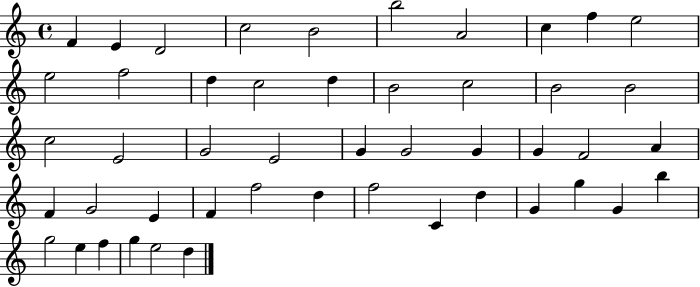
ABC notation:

X:1
T:
M:C
L:1/8
K:C
F2 E2 D4 | c4 B4 | b4 A4 | c2 f2 e4 |
e4 f4 | d2 c4 d2 | B4 c4 | B4 B4 |
c4 E4 | G4 E4 | G2 G4 G2 | G2 F4 A2 |
F2 G4 E2 | F2 f4 d2 | f4 C2 d2 | G2 g2 G2 b2 |
g4 e2 f2 | g2 e4 d2 |]